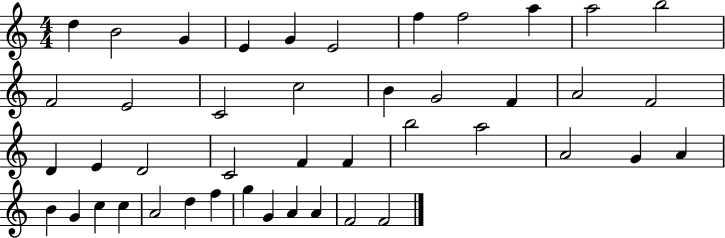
X:1
T:
M:4/4
L:1/8
K:C
d2 B4 G2 | E2 G2 E4 | f2 f4 a2 | a4 b4 |
F4 E4 | C4 c4 | B2 G4 F2 | A4 F4 |
D2 E2 D4 | C4 F2 F2 | b4 a4 | A4 G2 A2 |
B2 G2 c2 c2 | A4 d2 f2 | g2 G2 A2 A2 | F4 F4 |]